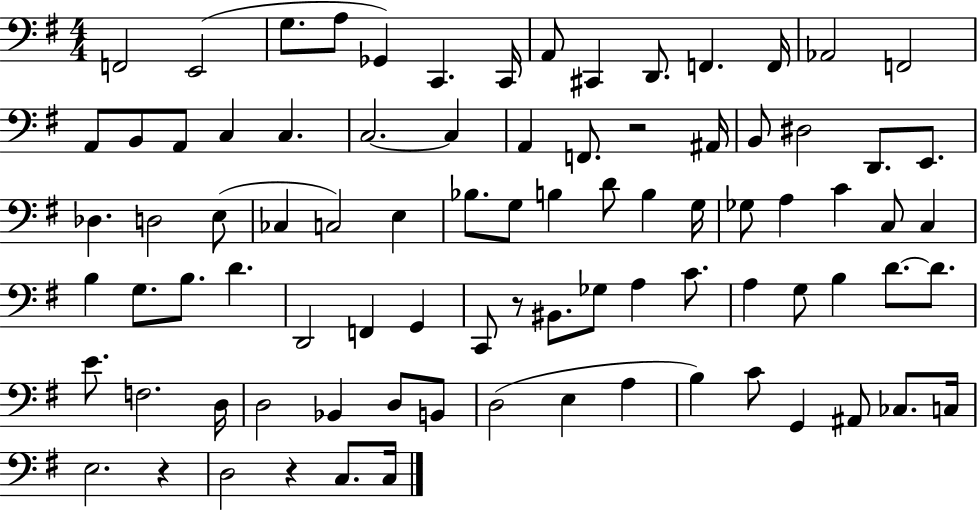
{
  \clef bass
  \numericTimeSignature
  \time 4/4
  \key g \major
  f,2 e,2( | g8. a8 ges,4) c,4. c,16 | a,8 cis,4 d,8. f,4. f,16 | aes,2 f,2 | \break a,8 b,8 a,8 c4 c4. | c2.~ c4 | a,4 f,8. r2 ais,16 | b,8 dis2 d,8. e,8. | \break des4. d2 e8( | ces4 c2) e4 | bes8. g8 b4 d'8 b4 g16 | ges8 a4 c'4 c8 c4 | \break b4 g8. b8. d'4. | d,2 f,4 g,4 | c,8 r8 bis,8. ges8 a4 c'8. | a4 g8 b4 d'8.~ d'8. | \break e'8. f2. d16 | d2 bes,4 d8 b,8 | d2( e4 a4 | b4) c'8 g,4 ais,8 ces8. c16 | \break e2. r4 | d2 r4 c8. c16 | \bar "|."
}